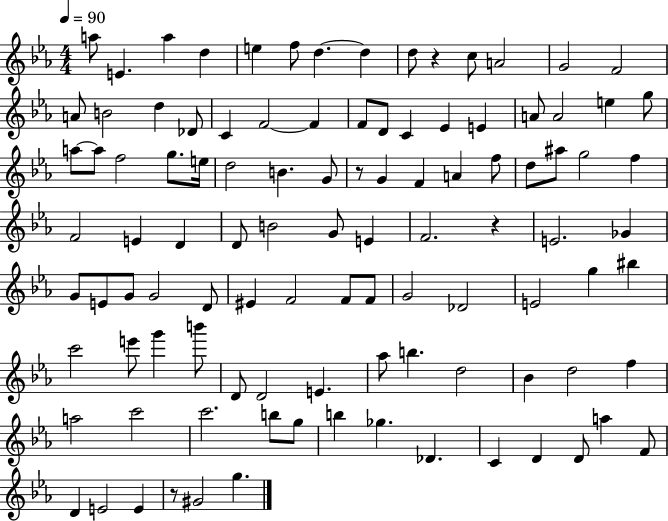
X:1
T:
M:4/4
L:1/8
Q:1/4=90
K:Eb
=a =E3 =a2 d2 | =e2 f d3- d2 | d z2 c =A4 | G4 F4 |
=A =B4 d2 _D | C2 F4- F2 | F D C2 E2 =E2 | =A =A4 =e2 g |
=a- =a f4 g3/2 =e/2 | d4 =B3 G | z G2 F2 =A2 f | d ^a g4 f2 |
F4 =E2 D2 | D =B4 G =E2 | F6 z2 | =E6 _G2 |
G =E G G4 D | ^E2 F4 F F | G4 _D4 | =E4 g2 ^b2 |
c'4 =e' g'2 =b' | D D4 =E3 | a =b3 d4 | B2 d4 f2 |
=a4 c'4 | c'6 =b g | =b2 _g3 _D3 | C2 D2 D =a2 F |
D2 =E4 =E2 | z ^G4 =g3 |]